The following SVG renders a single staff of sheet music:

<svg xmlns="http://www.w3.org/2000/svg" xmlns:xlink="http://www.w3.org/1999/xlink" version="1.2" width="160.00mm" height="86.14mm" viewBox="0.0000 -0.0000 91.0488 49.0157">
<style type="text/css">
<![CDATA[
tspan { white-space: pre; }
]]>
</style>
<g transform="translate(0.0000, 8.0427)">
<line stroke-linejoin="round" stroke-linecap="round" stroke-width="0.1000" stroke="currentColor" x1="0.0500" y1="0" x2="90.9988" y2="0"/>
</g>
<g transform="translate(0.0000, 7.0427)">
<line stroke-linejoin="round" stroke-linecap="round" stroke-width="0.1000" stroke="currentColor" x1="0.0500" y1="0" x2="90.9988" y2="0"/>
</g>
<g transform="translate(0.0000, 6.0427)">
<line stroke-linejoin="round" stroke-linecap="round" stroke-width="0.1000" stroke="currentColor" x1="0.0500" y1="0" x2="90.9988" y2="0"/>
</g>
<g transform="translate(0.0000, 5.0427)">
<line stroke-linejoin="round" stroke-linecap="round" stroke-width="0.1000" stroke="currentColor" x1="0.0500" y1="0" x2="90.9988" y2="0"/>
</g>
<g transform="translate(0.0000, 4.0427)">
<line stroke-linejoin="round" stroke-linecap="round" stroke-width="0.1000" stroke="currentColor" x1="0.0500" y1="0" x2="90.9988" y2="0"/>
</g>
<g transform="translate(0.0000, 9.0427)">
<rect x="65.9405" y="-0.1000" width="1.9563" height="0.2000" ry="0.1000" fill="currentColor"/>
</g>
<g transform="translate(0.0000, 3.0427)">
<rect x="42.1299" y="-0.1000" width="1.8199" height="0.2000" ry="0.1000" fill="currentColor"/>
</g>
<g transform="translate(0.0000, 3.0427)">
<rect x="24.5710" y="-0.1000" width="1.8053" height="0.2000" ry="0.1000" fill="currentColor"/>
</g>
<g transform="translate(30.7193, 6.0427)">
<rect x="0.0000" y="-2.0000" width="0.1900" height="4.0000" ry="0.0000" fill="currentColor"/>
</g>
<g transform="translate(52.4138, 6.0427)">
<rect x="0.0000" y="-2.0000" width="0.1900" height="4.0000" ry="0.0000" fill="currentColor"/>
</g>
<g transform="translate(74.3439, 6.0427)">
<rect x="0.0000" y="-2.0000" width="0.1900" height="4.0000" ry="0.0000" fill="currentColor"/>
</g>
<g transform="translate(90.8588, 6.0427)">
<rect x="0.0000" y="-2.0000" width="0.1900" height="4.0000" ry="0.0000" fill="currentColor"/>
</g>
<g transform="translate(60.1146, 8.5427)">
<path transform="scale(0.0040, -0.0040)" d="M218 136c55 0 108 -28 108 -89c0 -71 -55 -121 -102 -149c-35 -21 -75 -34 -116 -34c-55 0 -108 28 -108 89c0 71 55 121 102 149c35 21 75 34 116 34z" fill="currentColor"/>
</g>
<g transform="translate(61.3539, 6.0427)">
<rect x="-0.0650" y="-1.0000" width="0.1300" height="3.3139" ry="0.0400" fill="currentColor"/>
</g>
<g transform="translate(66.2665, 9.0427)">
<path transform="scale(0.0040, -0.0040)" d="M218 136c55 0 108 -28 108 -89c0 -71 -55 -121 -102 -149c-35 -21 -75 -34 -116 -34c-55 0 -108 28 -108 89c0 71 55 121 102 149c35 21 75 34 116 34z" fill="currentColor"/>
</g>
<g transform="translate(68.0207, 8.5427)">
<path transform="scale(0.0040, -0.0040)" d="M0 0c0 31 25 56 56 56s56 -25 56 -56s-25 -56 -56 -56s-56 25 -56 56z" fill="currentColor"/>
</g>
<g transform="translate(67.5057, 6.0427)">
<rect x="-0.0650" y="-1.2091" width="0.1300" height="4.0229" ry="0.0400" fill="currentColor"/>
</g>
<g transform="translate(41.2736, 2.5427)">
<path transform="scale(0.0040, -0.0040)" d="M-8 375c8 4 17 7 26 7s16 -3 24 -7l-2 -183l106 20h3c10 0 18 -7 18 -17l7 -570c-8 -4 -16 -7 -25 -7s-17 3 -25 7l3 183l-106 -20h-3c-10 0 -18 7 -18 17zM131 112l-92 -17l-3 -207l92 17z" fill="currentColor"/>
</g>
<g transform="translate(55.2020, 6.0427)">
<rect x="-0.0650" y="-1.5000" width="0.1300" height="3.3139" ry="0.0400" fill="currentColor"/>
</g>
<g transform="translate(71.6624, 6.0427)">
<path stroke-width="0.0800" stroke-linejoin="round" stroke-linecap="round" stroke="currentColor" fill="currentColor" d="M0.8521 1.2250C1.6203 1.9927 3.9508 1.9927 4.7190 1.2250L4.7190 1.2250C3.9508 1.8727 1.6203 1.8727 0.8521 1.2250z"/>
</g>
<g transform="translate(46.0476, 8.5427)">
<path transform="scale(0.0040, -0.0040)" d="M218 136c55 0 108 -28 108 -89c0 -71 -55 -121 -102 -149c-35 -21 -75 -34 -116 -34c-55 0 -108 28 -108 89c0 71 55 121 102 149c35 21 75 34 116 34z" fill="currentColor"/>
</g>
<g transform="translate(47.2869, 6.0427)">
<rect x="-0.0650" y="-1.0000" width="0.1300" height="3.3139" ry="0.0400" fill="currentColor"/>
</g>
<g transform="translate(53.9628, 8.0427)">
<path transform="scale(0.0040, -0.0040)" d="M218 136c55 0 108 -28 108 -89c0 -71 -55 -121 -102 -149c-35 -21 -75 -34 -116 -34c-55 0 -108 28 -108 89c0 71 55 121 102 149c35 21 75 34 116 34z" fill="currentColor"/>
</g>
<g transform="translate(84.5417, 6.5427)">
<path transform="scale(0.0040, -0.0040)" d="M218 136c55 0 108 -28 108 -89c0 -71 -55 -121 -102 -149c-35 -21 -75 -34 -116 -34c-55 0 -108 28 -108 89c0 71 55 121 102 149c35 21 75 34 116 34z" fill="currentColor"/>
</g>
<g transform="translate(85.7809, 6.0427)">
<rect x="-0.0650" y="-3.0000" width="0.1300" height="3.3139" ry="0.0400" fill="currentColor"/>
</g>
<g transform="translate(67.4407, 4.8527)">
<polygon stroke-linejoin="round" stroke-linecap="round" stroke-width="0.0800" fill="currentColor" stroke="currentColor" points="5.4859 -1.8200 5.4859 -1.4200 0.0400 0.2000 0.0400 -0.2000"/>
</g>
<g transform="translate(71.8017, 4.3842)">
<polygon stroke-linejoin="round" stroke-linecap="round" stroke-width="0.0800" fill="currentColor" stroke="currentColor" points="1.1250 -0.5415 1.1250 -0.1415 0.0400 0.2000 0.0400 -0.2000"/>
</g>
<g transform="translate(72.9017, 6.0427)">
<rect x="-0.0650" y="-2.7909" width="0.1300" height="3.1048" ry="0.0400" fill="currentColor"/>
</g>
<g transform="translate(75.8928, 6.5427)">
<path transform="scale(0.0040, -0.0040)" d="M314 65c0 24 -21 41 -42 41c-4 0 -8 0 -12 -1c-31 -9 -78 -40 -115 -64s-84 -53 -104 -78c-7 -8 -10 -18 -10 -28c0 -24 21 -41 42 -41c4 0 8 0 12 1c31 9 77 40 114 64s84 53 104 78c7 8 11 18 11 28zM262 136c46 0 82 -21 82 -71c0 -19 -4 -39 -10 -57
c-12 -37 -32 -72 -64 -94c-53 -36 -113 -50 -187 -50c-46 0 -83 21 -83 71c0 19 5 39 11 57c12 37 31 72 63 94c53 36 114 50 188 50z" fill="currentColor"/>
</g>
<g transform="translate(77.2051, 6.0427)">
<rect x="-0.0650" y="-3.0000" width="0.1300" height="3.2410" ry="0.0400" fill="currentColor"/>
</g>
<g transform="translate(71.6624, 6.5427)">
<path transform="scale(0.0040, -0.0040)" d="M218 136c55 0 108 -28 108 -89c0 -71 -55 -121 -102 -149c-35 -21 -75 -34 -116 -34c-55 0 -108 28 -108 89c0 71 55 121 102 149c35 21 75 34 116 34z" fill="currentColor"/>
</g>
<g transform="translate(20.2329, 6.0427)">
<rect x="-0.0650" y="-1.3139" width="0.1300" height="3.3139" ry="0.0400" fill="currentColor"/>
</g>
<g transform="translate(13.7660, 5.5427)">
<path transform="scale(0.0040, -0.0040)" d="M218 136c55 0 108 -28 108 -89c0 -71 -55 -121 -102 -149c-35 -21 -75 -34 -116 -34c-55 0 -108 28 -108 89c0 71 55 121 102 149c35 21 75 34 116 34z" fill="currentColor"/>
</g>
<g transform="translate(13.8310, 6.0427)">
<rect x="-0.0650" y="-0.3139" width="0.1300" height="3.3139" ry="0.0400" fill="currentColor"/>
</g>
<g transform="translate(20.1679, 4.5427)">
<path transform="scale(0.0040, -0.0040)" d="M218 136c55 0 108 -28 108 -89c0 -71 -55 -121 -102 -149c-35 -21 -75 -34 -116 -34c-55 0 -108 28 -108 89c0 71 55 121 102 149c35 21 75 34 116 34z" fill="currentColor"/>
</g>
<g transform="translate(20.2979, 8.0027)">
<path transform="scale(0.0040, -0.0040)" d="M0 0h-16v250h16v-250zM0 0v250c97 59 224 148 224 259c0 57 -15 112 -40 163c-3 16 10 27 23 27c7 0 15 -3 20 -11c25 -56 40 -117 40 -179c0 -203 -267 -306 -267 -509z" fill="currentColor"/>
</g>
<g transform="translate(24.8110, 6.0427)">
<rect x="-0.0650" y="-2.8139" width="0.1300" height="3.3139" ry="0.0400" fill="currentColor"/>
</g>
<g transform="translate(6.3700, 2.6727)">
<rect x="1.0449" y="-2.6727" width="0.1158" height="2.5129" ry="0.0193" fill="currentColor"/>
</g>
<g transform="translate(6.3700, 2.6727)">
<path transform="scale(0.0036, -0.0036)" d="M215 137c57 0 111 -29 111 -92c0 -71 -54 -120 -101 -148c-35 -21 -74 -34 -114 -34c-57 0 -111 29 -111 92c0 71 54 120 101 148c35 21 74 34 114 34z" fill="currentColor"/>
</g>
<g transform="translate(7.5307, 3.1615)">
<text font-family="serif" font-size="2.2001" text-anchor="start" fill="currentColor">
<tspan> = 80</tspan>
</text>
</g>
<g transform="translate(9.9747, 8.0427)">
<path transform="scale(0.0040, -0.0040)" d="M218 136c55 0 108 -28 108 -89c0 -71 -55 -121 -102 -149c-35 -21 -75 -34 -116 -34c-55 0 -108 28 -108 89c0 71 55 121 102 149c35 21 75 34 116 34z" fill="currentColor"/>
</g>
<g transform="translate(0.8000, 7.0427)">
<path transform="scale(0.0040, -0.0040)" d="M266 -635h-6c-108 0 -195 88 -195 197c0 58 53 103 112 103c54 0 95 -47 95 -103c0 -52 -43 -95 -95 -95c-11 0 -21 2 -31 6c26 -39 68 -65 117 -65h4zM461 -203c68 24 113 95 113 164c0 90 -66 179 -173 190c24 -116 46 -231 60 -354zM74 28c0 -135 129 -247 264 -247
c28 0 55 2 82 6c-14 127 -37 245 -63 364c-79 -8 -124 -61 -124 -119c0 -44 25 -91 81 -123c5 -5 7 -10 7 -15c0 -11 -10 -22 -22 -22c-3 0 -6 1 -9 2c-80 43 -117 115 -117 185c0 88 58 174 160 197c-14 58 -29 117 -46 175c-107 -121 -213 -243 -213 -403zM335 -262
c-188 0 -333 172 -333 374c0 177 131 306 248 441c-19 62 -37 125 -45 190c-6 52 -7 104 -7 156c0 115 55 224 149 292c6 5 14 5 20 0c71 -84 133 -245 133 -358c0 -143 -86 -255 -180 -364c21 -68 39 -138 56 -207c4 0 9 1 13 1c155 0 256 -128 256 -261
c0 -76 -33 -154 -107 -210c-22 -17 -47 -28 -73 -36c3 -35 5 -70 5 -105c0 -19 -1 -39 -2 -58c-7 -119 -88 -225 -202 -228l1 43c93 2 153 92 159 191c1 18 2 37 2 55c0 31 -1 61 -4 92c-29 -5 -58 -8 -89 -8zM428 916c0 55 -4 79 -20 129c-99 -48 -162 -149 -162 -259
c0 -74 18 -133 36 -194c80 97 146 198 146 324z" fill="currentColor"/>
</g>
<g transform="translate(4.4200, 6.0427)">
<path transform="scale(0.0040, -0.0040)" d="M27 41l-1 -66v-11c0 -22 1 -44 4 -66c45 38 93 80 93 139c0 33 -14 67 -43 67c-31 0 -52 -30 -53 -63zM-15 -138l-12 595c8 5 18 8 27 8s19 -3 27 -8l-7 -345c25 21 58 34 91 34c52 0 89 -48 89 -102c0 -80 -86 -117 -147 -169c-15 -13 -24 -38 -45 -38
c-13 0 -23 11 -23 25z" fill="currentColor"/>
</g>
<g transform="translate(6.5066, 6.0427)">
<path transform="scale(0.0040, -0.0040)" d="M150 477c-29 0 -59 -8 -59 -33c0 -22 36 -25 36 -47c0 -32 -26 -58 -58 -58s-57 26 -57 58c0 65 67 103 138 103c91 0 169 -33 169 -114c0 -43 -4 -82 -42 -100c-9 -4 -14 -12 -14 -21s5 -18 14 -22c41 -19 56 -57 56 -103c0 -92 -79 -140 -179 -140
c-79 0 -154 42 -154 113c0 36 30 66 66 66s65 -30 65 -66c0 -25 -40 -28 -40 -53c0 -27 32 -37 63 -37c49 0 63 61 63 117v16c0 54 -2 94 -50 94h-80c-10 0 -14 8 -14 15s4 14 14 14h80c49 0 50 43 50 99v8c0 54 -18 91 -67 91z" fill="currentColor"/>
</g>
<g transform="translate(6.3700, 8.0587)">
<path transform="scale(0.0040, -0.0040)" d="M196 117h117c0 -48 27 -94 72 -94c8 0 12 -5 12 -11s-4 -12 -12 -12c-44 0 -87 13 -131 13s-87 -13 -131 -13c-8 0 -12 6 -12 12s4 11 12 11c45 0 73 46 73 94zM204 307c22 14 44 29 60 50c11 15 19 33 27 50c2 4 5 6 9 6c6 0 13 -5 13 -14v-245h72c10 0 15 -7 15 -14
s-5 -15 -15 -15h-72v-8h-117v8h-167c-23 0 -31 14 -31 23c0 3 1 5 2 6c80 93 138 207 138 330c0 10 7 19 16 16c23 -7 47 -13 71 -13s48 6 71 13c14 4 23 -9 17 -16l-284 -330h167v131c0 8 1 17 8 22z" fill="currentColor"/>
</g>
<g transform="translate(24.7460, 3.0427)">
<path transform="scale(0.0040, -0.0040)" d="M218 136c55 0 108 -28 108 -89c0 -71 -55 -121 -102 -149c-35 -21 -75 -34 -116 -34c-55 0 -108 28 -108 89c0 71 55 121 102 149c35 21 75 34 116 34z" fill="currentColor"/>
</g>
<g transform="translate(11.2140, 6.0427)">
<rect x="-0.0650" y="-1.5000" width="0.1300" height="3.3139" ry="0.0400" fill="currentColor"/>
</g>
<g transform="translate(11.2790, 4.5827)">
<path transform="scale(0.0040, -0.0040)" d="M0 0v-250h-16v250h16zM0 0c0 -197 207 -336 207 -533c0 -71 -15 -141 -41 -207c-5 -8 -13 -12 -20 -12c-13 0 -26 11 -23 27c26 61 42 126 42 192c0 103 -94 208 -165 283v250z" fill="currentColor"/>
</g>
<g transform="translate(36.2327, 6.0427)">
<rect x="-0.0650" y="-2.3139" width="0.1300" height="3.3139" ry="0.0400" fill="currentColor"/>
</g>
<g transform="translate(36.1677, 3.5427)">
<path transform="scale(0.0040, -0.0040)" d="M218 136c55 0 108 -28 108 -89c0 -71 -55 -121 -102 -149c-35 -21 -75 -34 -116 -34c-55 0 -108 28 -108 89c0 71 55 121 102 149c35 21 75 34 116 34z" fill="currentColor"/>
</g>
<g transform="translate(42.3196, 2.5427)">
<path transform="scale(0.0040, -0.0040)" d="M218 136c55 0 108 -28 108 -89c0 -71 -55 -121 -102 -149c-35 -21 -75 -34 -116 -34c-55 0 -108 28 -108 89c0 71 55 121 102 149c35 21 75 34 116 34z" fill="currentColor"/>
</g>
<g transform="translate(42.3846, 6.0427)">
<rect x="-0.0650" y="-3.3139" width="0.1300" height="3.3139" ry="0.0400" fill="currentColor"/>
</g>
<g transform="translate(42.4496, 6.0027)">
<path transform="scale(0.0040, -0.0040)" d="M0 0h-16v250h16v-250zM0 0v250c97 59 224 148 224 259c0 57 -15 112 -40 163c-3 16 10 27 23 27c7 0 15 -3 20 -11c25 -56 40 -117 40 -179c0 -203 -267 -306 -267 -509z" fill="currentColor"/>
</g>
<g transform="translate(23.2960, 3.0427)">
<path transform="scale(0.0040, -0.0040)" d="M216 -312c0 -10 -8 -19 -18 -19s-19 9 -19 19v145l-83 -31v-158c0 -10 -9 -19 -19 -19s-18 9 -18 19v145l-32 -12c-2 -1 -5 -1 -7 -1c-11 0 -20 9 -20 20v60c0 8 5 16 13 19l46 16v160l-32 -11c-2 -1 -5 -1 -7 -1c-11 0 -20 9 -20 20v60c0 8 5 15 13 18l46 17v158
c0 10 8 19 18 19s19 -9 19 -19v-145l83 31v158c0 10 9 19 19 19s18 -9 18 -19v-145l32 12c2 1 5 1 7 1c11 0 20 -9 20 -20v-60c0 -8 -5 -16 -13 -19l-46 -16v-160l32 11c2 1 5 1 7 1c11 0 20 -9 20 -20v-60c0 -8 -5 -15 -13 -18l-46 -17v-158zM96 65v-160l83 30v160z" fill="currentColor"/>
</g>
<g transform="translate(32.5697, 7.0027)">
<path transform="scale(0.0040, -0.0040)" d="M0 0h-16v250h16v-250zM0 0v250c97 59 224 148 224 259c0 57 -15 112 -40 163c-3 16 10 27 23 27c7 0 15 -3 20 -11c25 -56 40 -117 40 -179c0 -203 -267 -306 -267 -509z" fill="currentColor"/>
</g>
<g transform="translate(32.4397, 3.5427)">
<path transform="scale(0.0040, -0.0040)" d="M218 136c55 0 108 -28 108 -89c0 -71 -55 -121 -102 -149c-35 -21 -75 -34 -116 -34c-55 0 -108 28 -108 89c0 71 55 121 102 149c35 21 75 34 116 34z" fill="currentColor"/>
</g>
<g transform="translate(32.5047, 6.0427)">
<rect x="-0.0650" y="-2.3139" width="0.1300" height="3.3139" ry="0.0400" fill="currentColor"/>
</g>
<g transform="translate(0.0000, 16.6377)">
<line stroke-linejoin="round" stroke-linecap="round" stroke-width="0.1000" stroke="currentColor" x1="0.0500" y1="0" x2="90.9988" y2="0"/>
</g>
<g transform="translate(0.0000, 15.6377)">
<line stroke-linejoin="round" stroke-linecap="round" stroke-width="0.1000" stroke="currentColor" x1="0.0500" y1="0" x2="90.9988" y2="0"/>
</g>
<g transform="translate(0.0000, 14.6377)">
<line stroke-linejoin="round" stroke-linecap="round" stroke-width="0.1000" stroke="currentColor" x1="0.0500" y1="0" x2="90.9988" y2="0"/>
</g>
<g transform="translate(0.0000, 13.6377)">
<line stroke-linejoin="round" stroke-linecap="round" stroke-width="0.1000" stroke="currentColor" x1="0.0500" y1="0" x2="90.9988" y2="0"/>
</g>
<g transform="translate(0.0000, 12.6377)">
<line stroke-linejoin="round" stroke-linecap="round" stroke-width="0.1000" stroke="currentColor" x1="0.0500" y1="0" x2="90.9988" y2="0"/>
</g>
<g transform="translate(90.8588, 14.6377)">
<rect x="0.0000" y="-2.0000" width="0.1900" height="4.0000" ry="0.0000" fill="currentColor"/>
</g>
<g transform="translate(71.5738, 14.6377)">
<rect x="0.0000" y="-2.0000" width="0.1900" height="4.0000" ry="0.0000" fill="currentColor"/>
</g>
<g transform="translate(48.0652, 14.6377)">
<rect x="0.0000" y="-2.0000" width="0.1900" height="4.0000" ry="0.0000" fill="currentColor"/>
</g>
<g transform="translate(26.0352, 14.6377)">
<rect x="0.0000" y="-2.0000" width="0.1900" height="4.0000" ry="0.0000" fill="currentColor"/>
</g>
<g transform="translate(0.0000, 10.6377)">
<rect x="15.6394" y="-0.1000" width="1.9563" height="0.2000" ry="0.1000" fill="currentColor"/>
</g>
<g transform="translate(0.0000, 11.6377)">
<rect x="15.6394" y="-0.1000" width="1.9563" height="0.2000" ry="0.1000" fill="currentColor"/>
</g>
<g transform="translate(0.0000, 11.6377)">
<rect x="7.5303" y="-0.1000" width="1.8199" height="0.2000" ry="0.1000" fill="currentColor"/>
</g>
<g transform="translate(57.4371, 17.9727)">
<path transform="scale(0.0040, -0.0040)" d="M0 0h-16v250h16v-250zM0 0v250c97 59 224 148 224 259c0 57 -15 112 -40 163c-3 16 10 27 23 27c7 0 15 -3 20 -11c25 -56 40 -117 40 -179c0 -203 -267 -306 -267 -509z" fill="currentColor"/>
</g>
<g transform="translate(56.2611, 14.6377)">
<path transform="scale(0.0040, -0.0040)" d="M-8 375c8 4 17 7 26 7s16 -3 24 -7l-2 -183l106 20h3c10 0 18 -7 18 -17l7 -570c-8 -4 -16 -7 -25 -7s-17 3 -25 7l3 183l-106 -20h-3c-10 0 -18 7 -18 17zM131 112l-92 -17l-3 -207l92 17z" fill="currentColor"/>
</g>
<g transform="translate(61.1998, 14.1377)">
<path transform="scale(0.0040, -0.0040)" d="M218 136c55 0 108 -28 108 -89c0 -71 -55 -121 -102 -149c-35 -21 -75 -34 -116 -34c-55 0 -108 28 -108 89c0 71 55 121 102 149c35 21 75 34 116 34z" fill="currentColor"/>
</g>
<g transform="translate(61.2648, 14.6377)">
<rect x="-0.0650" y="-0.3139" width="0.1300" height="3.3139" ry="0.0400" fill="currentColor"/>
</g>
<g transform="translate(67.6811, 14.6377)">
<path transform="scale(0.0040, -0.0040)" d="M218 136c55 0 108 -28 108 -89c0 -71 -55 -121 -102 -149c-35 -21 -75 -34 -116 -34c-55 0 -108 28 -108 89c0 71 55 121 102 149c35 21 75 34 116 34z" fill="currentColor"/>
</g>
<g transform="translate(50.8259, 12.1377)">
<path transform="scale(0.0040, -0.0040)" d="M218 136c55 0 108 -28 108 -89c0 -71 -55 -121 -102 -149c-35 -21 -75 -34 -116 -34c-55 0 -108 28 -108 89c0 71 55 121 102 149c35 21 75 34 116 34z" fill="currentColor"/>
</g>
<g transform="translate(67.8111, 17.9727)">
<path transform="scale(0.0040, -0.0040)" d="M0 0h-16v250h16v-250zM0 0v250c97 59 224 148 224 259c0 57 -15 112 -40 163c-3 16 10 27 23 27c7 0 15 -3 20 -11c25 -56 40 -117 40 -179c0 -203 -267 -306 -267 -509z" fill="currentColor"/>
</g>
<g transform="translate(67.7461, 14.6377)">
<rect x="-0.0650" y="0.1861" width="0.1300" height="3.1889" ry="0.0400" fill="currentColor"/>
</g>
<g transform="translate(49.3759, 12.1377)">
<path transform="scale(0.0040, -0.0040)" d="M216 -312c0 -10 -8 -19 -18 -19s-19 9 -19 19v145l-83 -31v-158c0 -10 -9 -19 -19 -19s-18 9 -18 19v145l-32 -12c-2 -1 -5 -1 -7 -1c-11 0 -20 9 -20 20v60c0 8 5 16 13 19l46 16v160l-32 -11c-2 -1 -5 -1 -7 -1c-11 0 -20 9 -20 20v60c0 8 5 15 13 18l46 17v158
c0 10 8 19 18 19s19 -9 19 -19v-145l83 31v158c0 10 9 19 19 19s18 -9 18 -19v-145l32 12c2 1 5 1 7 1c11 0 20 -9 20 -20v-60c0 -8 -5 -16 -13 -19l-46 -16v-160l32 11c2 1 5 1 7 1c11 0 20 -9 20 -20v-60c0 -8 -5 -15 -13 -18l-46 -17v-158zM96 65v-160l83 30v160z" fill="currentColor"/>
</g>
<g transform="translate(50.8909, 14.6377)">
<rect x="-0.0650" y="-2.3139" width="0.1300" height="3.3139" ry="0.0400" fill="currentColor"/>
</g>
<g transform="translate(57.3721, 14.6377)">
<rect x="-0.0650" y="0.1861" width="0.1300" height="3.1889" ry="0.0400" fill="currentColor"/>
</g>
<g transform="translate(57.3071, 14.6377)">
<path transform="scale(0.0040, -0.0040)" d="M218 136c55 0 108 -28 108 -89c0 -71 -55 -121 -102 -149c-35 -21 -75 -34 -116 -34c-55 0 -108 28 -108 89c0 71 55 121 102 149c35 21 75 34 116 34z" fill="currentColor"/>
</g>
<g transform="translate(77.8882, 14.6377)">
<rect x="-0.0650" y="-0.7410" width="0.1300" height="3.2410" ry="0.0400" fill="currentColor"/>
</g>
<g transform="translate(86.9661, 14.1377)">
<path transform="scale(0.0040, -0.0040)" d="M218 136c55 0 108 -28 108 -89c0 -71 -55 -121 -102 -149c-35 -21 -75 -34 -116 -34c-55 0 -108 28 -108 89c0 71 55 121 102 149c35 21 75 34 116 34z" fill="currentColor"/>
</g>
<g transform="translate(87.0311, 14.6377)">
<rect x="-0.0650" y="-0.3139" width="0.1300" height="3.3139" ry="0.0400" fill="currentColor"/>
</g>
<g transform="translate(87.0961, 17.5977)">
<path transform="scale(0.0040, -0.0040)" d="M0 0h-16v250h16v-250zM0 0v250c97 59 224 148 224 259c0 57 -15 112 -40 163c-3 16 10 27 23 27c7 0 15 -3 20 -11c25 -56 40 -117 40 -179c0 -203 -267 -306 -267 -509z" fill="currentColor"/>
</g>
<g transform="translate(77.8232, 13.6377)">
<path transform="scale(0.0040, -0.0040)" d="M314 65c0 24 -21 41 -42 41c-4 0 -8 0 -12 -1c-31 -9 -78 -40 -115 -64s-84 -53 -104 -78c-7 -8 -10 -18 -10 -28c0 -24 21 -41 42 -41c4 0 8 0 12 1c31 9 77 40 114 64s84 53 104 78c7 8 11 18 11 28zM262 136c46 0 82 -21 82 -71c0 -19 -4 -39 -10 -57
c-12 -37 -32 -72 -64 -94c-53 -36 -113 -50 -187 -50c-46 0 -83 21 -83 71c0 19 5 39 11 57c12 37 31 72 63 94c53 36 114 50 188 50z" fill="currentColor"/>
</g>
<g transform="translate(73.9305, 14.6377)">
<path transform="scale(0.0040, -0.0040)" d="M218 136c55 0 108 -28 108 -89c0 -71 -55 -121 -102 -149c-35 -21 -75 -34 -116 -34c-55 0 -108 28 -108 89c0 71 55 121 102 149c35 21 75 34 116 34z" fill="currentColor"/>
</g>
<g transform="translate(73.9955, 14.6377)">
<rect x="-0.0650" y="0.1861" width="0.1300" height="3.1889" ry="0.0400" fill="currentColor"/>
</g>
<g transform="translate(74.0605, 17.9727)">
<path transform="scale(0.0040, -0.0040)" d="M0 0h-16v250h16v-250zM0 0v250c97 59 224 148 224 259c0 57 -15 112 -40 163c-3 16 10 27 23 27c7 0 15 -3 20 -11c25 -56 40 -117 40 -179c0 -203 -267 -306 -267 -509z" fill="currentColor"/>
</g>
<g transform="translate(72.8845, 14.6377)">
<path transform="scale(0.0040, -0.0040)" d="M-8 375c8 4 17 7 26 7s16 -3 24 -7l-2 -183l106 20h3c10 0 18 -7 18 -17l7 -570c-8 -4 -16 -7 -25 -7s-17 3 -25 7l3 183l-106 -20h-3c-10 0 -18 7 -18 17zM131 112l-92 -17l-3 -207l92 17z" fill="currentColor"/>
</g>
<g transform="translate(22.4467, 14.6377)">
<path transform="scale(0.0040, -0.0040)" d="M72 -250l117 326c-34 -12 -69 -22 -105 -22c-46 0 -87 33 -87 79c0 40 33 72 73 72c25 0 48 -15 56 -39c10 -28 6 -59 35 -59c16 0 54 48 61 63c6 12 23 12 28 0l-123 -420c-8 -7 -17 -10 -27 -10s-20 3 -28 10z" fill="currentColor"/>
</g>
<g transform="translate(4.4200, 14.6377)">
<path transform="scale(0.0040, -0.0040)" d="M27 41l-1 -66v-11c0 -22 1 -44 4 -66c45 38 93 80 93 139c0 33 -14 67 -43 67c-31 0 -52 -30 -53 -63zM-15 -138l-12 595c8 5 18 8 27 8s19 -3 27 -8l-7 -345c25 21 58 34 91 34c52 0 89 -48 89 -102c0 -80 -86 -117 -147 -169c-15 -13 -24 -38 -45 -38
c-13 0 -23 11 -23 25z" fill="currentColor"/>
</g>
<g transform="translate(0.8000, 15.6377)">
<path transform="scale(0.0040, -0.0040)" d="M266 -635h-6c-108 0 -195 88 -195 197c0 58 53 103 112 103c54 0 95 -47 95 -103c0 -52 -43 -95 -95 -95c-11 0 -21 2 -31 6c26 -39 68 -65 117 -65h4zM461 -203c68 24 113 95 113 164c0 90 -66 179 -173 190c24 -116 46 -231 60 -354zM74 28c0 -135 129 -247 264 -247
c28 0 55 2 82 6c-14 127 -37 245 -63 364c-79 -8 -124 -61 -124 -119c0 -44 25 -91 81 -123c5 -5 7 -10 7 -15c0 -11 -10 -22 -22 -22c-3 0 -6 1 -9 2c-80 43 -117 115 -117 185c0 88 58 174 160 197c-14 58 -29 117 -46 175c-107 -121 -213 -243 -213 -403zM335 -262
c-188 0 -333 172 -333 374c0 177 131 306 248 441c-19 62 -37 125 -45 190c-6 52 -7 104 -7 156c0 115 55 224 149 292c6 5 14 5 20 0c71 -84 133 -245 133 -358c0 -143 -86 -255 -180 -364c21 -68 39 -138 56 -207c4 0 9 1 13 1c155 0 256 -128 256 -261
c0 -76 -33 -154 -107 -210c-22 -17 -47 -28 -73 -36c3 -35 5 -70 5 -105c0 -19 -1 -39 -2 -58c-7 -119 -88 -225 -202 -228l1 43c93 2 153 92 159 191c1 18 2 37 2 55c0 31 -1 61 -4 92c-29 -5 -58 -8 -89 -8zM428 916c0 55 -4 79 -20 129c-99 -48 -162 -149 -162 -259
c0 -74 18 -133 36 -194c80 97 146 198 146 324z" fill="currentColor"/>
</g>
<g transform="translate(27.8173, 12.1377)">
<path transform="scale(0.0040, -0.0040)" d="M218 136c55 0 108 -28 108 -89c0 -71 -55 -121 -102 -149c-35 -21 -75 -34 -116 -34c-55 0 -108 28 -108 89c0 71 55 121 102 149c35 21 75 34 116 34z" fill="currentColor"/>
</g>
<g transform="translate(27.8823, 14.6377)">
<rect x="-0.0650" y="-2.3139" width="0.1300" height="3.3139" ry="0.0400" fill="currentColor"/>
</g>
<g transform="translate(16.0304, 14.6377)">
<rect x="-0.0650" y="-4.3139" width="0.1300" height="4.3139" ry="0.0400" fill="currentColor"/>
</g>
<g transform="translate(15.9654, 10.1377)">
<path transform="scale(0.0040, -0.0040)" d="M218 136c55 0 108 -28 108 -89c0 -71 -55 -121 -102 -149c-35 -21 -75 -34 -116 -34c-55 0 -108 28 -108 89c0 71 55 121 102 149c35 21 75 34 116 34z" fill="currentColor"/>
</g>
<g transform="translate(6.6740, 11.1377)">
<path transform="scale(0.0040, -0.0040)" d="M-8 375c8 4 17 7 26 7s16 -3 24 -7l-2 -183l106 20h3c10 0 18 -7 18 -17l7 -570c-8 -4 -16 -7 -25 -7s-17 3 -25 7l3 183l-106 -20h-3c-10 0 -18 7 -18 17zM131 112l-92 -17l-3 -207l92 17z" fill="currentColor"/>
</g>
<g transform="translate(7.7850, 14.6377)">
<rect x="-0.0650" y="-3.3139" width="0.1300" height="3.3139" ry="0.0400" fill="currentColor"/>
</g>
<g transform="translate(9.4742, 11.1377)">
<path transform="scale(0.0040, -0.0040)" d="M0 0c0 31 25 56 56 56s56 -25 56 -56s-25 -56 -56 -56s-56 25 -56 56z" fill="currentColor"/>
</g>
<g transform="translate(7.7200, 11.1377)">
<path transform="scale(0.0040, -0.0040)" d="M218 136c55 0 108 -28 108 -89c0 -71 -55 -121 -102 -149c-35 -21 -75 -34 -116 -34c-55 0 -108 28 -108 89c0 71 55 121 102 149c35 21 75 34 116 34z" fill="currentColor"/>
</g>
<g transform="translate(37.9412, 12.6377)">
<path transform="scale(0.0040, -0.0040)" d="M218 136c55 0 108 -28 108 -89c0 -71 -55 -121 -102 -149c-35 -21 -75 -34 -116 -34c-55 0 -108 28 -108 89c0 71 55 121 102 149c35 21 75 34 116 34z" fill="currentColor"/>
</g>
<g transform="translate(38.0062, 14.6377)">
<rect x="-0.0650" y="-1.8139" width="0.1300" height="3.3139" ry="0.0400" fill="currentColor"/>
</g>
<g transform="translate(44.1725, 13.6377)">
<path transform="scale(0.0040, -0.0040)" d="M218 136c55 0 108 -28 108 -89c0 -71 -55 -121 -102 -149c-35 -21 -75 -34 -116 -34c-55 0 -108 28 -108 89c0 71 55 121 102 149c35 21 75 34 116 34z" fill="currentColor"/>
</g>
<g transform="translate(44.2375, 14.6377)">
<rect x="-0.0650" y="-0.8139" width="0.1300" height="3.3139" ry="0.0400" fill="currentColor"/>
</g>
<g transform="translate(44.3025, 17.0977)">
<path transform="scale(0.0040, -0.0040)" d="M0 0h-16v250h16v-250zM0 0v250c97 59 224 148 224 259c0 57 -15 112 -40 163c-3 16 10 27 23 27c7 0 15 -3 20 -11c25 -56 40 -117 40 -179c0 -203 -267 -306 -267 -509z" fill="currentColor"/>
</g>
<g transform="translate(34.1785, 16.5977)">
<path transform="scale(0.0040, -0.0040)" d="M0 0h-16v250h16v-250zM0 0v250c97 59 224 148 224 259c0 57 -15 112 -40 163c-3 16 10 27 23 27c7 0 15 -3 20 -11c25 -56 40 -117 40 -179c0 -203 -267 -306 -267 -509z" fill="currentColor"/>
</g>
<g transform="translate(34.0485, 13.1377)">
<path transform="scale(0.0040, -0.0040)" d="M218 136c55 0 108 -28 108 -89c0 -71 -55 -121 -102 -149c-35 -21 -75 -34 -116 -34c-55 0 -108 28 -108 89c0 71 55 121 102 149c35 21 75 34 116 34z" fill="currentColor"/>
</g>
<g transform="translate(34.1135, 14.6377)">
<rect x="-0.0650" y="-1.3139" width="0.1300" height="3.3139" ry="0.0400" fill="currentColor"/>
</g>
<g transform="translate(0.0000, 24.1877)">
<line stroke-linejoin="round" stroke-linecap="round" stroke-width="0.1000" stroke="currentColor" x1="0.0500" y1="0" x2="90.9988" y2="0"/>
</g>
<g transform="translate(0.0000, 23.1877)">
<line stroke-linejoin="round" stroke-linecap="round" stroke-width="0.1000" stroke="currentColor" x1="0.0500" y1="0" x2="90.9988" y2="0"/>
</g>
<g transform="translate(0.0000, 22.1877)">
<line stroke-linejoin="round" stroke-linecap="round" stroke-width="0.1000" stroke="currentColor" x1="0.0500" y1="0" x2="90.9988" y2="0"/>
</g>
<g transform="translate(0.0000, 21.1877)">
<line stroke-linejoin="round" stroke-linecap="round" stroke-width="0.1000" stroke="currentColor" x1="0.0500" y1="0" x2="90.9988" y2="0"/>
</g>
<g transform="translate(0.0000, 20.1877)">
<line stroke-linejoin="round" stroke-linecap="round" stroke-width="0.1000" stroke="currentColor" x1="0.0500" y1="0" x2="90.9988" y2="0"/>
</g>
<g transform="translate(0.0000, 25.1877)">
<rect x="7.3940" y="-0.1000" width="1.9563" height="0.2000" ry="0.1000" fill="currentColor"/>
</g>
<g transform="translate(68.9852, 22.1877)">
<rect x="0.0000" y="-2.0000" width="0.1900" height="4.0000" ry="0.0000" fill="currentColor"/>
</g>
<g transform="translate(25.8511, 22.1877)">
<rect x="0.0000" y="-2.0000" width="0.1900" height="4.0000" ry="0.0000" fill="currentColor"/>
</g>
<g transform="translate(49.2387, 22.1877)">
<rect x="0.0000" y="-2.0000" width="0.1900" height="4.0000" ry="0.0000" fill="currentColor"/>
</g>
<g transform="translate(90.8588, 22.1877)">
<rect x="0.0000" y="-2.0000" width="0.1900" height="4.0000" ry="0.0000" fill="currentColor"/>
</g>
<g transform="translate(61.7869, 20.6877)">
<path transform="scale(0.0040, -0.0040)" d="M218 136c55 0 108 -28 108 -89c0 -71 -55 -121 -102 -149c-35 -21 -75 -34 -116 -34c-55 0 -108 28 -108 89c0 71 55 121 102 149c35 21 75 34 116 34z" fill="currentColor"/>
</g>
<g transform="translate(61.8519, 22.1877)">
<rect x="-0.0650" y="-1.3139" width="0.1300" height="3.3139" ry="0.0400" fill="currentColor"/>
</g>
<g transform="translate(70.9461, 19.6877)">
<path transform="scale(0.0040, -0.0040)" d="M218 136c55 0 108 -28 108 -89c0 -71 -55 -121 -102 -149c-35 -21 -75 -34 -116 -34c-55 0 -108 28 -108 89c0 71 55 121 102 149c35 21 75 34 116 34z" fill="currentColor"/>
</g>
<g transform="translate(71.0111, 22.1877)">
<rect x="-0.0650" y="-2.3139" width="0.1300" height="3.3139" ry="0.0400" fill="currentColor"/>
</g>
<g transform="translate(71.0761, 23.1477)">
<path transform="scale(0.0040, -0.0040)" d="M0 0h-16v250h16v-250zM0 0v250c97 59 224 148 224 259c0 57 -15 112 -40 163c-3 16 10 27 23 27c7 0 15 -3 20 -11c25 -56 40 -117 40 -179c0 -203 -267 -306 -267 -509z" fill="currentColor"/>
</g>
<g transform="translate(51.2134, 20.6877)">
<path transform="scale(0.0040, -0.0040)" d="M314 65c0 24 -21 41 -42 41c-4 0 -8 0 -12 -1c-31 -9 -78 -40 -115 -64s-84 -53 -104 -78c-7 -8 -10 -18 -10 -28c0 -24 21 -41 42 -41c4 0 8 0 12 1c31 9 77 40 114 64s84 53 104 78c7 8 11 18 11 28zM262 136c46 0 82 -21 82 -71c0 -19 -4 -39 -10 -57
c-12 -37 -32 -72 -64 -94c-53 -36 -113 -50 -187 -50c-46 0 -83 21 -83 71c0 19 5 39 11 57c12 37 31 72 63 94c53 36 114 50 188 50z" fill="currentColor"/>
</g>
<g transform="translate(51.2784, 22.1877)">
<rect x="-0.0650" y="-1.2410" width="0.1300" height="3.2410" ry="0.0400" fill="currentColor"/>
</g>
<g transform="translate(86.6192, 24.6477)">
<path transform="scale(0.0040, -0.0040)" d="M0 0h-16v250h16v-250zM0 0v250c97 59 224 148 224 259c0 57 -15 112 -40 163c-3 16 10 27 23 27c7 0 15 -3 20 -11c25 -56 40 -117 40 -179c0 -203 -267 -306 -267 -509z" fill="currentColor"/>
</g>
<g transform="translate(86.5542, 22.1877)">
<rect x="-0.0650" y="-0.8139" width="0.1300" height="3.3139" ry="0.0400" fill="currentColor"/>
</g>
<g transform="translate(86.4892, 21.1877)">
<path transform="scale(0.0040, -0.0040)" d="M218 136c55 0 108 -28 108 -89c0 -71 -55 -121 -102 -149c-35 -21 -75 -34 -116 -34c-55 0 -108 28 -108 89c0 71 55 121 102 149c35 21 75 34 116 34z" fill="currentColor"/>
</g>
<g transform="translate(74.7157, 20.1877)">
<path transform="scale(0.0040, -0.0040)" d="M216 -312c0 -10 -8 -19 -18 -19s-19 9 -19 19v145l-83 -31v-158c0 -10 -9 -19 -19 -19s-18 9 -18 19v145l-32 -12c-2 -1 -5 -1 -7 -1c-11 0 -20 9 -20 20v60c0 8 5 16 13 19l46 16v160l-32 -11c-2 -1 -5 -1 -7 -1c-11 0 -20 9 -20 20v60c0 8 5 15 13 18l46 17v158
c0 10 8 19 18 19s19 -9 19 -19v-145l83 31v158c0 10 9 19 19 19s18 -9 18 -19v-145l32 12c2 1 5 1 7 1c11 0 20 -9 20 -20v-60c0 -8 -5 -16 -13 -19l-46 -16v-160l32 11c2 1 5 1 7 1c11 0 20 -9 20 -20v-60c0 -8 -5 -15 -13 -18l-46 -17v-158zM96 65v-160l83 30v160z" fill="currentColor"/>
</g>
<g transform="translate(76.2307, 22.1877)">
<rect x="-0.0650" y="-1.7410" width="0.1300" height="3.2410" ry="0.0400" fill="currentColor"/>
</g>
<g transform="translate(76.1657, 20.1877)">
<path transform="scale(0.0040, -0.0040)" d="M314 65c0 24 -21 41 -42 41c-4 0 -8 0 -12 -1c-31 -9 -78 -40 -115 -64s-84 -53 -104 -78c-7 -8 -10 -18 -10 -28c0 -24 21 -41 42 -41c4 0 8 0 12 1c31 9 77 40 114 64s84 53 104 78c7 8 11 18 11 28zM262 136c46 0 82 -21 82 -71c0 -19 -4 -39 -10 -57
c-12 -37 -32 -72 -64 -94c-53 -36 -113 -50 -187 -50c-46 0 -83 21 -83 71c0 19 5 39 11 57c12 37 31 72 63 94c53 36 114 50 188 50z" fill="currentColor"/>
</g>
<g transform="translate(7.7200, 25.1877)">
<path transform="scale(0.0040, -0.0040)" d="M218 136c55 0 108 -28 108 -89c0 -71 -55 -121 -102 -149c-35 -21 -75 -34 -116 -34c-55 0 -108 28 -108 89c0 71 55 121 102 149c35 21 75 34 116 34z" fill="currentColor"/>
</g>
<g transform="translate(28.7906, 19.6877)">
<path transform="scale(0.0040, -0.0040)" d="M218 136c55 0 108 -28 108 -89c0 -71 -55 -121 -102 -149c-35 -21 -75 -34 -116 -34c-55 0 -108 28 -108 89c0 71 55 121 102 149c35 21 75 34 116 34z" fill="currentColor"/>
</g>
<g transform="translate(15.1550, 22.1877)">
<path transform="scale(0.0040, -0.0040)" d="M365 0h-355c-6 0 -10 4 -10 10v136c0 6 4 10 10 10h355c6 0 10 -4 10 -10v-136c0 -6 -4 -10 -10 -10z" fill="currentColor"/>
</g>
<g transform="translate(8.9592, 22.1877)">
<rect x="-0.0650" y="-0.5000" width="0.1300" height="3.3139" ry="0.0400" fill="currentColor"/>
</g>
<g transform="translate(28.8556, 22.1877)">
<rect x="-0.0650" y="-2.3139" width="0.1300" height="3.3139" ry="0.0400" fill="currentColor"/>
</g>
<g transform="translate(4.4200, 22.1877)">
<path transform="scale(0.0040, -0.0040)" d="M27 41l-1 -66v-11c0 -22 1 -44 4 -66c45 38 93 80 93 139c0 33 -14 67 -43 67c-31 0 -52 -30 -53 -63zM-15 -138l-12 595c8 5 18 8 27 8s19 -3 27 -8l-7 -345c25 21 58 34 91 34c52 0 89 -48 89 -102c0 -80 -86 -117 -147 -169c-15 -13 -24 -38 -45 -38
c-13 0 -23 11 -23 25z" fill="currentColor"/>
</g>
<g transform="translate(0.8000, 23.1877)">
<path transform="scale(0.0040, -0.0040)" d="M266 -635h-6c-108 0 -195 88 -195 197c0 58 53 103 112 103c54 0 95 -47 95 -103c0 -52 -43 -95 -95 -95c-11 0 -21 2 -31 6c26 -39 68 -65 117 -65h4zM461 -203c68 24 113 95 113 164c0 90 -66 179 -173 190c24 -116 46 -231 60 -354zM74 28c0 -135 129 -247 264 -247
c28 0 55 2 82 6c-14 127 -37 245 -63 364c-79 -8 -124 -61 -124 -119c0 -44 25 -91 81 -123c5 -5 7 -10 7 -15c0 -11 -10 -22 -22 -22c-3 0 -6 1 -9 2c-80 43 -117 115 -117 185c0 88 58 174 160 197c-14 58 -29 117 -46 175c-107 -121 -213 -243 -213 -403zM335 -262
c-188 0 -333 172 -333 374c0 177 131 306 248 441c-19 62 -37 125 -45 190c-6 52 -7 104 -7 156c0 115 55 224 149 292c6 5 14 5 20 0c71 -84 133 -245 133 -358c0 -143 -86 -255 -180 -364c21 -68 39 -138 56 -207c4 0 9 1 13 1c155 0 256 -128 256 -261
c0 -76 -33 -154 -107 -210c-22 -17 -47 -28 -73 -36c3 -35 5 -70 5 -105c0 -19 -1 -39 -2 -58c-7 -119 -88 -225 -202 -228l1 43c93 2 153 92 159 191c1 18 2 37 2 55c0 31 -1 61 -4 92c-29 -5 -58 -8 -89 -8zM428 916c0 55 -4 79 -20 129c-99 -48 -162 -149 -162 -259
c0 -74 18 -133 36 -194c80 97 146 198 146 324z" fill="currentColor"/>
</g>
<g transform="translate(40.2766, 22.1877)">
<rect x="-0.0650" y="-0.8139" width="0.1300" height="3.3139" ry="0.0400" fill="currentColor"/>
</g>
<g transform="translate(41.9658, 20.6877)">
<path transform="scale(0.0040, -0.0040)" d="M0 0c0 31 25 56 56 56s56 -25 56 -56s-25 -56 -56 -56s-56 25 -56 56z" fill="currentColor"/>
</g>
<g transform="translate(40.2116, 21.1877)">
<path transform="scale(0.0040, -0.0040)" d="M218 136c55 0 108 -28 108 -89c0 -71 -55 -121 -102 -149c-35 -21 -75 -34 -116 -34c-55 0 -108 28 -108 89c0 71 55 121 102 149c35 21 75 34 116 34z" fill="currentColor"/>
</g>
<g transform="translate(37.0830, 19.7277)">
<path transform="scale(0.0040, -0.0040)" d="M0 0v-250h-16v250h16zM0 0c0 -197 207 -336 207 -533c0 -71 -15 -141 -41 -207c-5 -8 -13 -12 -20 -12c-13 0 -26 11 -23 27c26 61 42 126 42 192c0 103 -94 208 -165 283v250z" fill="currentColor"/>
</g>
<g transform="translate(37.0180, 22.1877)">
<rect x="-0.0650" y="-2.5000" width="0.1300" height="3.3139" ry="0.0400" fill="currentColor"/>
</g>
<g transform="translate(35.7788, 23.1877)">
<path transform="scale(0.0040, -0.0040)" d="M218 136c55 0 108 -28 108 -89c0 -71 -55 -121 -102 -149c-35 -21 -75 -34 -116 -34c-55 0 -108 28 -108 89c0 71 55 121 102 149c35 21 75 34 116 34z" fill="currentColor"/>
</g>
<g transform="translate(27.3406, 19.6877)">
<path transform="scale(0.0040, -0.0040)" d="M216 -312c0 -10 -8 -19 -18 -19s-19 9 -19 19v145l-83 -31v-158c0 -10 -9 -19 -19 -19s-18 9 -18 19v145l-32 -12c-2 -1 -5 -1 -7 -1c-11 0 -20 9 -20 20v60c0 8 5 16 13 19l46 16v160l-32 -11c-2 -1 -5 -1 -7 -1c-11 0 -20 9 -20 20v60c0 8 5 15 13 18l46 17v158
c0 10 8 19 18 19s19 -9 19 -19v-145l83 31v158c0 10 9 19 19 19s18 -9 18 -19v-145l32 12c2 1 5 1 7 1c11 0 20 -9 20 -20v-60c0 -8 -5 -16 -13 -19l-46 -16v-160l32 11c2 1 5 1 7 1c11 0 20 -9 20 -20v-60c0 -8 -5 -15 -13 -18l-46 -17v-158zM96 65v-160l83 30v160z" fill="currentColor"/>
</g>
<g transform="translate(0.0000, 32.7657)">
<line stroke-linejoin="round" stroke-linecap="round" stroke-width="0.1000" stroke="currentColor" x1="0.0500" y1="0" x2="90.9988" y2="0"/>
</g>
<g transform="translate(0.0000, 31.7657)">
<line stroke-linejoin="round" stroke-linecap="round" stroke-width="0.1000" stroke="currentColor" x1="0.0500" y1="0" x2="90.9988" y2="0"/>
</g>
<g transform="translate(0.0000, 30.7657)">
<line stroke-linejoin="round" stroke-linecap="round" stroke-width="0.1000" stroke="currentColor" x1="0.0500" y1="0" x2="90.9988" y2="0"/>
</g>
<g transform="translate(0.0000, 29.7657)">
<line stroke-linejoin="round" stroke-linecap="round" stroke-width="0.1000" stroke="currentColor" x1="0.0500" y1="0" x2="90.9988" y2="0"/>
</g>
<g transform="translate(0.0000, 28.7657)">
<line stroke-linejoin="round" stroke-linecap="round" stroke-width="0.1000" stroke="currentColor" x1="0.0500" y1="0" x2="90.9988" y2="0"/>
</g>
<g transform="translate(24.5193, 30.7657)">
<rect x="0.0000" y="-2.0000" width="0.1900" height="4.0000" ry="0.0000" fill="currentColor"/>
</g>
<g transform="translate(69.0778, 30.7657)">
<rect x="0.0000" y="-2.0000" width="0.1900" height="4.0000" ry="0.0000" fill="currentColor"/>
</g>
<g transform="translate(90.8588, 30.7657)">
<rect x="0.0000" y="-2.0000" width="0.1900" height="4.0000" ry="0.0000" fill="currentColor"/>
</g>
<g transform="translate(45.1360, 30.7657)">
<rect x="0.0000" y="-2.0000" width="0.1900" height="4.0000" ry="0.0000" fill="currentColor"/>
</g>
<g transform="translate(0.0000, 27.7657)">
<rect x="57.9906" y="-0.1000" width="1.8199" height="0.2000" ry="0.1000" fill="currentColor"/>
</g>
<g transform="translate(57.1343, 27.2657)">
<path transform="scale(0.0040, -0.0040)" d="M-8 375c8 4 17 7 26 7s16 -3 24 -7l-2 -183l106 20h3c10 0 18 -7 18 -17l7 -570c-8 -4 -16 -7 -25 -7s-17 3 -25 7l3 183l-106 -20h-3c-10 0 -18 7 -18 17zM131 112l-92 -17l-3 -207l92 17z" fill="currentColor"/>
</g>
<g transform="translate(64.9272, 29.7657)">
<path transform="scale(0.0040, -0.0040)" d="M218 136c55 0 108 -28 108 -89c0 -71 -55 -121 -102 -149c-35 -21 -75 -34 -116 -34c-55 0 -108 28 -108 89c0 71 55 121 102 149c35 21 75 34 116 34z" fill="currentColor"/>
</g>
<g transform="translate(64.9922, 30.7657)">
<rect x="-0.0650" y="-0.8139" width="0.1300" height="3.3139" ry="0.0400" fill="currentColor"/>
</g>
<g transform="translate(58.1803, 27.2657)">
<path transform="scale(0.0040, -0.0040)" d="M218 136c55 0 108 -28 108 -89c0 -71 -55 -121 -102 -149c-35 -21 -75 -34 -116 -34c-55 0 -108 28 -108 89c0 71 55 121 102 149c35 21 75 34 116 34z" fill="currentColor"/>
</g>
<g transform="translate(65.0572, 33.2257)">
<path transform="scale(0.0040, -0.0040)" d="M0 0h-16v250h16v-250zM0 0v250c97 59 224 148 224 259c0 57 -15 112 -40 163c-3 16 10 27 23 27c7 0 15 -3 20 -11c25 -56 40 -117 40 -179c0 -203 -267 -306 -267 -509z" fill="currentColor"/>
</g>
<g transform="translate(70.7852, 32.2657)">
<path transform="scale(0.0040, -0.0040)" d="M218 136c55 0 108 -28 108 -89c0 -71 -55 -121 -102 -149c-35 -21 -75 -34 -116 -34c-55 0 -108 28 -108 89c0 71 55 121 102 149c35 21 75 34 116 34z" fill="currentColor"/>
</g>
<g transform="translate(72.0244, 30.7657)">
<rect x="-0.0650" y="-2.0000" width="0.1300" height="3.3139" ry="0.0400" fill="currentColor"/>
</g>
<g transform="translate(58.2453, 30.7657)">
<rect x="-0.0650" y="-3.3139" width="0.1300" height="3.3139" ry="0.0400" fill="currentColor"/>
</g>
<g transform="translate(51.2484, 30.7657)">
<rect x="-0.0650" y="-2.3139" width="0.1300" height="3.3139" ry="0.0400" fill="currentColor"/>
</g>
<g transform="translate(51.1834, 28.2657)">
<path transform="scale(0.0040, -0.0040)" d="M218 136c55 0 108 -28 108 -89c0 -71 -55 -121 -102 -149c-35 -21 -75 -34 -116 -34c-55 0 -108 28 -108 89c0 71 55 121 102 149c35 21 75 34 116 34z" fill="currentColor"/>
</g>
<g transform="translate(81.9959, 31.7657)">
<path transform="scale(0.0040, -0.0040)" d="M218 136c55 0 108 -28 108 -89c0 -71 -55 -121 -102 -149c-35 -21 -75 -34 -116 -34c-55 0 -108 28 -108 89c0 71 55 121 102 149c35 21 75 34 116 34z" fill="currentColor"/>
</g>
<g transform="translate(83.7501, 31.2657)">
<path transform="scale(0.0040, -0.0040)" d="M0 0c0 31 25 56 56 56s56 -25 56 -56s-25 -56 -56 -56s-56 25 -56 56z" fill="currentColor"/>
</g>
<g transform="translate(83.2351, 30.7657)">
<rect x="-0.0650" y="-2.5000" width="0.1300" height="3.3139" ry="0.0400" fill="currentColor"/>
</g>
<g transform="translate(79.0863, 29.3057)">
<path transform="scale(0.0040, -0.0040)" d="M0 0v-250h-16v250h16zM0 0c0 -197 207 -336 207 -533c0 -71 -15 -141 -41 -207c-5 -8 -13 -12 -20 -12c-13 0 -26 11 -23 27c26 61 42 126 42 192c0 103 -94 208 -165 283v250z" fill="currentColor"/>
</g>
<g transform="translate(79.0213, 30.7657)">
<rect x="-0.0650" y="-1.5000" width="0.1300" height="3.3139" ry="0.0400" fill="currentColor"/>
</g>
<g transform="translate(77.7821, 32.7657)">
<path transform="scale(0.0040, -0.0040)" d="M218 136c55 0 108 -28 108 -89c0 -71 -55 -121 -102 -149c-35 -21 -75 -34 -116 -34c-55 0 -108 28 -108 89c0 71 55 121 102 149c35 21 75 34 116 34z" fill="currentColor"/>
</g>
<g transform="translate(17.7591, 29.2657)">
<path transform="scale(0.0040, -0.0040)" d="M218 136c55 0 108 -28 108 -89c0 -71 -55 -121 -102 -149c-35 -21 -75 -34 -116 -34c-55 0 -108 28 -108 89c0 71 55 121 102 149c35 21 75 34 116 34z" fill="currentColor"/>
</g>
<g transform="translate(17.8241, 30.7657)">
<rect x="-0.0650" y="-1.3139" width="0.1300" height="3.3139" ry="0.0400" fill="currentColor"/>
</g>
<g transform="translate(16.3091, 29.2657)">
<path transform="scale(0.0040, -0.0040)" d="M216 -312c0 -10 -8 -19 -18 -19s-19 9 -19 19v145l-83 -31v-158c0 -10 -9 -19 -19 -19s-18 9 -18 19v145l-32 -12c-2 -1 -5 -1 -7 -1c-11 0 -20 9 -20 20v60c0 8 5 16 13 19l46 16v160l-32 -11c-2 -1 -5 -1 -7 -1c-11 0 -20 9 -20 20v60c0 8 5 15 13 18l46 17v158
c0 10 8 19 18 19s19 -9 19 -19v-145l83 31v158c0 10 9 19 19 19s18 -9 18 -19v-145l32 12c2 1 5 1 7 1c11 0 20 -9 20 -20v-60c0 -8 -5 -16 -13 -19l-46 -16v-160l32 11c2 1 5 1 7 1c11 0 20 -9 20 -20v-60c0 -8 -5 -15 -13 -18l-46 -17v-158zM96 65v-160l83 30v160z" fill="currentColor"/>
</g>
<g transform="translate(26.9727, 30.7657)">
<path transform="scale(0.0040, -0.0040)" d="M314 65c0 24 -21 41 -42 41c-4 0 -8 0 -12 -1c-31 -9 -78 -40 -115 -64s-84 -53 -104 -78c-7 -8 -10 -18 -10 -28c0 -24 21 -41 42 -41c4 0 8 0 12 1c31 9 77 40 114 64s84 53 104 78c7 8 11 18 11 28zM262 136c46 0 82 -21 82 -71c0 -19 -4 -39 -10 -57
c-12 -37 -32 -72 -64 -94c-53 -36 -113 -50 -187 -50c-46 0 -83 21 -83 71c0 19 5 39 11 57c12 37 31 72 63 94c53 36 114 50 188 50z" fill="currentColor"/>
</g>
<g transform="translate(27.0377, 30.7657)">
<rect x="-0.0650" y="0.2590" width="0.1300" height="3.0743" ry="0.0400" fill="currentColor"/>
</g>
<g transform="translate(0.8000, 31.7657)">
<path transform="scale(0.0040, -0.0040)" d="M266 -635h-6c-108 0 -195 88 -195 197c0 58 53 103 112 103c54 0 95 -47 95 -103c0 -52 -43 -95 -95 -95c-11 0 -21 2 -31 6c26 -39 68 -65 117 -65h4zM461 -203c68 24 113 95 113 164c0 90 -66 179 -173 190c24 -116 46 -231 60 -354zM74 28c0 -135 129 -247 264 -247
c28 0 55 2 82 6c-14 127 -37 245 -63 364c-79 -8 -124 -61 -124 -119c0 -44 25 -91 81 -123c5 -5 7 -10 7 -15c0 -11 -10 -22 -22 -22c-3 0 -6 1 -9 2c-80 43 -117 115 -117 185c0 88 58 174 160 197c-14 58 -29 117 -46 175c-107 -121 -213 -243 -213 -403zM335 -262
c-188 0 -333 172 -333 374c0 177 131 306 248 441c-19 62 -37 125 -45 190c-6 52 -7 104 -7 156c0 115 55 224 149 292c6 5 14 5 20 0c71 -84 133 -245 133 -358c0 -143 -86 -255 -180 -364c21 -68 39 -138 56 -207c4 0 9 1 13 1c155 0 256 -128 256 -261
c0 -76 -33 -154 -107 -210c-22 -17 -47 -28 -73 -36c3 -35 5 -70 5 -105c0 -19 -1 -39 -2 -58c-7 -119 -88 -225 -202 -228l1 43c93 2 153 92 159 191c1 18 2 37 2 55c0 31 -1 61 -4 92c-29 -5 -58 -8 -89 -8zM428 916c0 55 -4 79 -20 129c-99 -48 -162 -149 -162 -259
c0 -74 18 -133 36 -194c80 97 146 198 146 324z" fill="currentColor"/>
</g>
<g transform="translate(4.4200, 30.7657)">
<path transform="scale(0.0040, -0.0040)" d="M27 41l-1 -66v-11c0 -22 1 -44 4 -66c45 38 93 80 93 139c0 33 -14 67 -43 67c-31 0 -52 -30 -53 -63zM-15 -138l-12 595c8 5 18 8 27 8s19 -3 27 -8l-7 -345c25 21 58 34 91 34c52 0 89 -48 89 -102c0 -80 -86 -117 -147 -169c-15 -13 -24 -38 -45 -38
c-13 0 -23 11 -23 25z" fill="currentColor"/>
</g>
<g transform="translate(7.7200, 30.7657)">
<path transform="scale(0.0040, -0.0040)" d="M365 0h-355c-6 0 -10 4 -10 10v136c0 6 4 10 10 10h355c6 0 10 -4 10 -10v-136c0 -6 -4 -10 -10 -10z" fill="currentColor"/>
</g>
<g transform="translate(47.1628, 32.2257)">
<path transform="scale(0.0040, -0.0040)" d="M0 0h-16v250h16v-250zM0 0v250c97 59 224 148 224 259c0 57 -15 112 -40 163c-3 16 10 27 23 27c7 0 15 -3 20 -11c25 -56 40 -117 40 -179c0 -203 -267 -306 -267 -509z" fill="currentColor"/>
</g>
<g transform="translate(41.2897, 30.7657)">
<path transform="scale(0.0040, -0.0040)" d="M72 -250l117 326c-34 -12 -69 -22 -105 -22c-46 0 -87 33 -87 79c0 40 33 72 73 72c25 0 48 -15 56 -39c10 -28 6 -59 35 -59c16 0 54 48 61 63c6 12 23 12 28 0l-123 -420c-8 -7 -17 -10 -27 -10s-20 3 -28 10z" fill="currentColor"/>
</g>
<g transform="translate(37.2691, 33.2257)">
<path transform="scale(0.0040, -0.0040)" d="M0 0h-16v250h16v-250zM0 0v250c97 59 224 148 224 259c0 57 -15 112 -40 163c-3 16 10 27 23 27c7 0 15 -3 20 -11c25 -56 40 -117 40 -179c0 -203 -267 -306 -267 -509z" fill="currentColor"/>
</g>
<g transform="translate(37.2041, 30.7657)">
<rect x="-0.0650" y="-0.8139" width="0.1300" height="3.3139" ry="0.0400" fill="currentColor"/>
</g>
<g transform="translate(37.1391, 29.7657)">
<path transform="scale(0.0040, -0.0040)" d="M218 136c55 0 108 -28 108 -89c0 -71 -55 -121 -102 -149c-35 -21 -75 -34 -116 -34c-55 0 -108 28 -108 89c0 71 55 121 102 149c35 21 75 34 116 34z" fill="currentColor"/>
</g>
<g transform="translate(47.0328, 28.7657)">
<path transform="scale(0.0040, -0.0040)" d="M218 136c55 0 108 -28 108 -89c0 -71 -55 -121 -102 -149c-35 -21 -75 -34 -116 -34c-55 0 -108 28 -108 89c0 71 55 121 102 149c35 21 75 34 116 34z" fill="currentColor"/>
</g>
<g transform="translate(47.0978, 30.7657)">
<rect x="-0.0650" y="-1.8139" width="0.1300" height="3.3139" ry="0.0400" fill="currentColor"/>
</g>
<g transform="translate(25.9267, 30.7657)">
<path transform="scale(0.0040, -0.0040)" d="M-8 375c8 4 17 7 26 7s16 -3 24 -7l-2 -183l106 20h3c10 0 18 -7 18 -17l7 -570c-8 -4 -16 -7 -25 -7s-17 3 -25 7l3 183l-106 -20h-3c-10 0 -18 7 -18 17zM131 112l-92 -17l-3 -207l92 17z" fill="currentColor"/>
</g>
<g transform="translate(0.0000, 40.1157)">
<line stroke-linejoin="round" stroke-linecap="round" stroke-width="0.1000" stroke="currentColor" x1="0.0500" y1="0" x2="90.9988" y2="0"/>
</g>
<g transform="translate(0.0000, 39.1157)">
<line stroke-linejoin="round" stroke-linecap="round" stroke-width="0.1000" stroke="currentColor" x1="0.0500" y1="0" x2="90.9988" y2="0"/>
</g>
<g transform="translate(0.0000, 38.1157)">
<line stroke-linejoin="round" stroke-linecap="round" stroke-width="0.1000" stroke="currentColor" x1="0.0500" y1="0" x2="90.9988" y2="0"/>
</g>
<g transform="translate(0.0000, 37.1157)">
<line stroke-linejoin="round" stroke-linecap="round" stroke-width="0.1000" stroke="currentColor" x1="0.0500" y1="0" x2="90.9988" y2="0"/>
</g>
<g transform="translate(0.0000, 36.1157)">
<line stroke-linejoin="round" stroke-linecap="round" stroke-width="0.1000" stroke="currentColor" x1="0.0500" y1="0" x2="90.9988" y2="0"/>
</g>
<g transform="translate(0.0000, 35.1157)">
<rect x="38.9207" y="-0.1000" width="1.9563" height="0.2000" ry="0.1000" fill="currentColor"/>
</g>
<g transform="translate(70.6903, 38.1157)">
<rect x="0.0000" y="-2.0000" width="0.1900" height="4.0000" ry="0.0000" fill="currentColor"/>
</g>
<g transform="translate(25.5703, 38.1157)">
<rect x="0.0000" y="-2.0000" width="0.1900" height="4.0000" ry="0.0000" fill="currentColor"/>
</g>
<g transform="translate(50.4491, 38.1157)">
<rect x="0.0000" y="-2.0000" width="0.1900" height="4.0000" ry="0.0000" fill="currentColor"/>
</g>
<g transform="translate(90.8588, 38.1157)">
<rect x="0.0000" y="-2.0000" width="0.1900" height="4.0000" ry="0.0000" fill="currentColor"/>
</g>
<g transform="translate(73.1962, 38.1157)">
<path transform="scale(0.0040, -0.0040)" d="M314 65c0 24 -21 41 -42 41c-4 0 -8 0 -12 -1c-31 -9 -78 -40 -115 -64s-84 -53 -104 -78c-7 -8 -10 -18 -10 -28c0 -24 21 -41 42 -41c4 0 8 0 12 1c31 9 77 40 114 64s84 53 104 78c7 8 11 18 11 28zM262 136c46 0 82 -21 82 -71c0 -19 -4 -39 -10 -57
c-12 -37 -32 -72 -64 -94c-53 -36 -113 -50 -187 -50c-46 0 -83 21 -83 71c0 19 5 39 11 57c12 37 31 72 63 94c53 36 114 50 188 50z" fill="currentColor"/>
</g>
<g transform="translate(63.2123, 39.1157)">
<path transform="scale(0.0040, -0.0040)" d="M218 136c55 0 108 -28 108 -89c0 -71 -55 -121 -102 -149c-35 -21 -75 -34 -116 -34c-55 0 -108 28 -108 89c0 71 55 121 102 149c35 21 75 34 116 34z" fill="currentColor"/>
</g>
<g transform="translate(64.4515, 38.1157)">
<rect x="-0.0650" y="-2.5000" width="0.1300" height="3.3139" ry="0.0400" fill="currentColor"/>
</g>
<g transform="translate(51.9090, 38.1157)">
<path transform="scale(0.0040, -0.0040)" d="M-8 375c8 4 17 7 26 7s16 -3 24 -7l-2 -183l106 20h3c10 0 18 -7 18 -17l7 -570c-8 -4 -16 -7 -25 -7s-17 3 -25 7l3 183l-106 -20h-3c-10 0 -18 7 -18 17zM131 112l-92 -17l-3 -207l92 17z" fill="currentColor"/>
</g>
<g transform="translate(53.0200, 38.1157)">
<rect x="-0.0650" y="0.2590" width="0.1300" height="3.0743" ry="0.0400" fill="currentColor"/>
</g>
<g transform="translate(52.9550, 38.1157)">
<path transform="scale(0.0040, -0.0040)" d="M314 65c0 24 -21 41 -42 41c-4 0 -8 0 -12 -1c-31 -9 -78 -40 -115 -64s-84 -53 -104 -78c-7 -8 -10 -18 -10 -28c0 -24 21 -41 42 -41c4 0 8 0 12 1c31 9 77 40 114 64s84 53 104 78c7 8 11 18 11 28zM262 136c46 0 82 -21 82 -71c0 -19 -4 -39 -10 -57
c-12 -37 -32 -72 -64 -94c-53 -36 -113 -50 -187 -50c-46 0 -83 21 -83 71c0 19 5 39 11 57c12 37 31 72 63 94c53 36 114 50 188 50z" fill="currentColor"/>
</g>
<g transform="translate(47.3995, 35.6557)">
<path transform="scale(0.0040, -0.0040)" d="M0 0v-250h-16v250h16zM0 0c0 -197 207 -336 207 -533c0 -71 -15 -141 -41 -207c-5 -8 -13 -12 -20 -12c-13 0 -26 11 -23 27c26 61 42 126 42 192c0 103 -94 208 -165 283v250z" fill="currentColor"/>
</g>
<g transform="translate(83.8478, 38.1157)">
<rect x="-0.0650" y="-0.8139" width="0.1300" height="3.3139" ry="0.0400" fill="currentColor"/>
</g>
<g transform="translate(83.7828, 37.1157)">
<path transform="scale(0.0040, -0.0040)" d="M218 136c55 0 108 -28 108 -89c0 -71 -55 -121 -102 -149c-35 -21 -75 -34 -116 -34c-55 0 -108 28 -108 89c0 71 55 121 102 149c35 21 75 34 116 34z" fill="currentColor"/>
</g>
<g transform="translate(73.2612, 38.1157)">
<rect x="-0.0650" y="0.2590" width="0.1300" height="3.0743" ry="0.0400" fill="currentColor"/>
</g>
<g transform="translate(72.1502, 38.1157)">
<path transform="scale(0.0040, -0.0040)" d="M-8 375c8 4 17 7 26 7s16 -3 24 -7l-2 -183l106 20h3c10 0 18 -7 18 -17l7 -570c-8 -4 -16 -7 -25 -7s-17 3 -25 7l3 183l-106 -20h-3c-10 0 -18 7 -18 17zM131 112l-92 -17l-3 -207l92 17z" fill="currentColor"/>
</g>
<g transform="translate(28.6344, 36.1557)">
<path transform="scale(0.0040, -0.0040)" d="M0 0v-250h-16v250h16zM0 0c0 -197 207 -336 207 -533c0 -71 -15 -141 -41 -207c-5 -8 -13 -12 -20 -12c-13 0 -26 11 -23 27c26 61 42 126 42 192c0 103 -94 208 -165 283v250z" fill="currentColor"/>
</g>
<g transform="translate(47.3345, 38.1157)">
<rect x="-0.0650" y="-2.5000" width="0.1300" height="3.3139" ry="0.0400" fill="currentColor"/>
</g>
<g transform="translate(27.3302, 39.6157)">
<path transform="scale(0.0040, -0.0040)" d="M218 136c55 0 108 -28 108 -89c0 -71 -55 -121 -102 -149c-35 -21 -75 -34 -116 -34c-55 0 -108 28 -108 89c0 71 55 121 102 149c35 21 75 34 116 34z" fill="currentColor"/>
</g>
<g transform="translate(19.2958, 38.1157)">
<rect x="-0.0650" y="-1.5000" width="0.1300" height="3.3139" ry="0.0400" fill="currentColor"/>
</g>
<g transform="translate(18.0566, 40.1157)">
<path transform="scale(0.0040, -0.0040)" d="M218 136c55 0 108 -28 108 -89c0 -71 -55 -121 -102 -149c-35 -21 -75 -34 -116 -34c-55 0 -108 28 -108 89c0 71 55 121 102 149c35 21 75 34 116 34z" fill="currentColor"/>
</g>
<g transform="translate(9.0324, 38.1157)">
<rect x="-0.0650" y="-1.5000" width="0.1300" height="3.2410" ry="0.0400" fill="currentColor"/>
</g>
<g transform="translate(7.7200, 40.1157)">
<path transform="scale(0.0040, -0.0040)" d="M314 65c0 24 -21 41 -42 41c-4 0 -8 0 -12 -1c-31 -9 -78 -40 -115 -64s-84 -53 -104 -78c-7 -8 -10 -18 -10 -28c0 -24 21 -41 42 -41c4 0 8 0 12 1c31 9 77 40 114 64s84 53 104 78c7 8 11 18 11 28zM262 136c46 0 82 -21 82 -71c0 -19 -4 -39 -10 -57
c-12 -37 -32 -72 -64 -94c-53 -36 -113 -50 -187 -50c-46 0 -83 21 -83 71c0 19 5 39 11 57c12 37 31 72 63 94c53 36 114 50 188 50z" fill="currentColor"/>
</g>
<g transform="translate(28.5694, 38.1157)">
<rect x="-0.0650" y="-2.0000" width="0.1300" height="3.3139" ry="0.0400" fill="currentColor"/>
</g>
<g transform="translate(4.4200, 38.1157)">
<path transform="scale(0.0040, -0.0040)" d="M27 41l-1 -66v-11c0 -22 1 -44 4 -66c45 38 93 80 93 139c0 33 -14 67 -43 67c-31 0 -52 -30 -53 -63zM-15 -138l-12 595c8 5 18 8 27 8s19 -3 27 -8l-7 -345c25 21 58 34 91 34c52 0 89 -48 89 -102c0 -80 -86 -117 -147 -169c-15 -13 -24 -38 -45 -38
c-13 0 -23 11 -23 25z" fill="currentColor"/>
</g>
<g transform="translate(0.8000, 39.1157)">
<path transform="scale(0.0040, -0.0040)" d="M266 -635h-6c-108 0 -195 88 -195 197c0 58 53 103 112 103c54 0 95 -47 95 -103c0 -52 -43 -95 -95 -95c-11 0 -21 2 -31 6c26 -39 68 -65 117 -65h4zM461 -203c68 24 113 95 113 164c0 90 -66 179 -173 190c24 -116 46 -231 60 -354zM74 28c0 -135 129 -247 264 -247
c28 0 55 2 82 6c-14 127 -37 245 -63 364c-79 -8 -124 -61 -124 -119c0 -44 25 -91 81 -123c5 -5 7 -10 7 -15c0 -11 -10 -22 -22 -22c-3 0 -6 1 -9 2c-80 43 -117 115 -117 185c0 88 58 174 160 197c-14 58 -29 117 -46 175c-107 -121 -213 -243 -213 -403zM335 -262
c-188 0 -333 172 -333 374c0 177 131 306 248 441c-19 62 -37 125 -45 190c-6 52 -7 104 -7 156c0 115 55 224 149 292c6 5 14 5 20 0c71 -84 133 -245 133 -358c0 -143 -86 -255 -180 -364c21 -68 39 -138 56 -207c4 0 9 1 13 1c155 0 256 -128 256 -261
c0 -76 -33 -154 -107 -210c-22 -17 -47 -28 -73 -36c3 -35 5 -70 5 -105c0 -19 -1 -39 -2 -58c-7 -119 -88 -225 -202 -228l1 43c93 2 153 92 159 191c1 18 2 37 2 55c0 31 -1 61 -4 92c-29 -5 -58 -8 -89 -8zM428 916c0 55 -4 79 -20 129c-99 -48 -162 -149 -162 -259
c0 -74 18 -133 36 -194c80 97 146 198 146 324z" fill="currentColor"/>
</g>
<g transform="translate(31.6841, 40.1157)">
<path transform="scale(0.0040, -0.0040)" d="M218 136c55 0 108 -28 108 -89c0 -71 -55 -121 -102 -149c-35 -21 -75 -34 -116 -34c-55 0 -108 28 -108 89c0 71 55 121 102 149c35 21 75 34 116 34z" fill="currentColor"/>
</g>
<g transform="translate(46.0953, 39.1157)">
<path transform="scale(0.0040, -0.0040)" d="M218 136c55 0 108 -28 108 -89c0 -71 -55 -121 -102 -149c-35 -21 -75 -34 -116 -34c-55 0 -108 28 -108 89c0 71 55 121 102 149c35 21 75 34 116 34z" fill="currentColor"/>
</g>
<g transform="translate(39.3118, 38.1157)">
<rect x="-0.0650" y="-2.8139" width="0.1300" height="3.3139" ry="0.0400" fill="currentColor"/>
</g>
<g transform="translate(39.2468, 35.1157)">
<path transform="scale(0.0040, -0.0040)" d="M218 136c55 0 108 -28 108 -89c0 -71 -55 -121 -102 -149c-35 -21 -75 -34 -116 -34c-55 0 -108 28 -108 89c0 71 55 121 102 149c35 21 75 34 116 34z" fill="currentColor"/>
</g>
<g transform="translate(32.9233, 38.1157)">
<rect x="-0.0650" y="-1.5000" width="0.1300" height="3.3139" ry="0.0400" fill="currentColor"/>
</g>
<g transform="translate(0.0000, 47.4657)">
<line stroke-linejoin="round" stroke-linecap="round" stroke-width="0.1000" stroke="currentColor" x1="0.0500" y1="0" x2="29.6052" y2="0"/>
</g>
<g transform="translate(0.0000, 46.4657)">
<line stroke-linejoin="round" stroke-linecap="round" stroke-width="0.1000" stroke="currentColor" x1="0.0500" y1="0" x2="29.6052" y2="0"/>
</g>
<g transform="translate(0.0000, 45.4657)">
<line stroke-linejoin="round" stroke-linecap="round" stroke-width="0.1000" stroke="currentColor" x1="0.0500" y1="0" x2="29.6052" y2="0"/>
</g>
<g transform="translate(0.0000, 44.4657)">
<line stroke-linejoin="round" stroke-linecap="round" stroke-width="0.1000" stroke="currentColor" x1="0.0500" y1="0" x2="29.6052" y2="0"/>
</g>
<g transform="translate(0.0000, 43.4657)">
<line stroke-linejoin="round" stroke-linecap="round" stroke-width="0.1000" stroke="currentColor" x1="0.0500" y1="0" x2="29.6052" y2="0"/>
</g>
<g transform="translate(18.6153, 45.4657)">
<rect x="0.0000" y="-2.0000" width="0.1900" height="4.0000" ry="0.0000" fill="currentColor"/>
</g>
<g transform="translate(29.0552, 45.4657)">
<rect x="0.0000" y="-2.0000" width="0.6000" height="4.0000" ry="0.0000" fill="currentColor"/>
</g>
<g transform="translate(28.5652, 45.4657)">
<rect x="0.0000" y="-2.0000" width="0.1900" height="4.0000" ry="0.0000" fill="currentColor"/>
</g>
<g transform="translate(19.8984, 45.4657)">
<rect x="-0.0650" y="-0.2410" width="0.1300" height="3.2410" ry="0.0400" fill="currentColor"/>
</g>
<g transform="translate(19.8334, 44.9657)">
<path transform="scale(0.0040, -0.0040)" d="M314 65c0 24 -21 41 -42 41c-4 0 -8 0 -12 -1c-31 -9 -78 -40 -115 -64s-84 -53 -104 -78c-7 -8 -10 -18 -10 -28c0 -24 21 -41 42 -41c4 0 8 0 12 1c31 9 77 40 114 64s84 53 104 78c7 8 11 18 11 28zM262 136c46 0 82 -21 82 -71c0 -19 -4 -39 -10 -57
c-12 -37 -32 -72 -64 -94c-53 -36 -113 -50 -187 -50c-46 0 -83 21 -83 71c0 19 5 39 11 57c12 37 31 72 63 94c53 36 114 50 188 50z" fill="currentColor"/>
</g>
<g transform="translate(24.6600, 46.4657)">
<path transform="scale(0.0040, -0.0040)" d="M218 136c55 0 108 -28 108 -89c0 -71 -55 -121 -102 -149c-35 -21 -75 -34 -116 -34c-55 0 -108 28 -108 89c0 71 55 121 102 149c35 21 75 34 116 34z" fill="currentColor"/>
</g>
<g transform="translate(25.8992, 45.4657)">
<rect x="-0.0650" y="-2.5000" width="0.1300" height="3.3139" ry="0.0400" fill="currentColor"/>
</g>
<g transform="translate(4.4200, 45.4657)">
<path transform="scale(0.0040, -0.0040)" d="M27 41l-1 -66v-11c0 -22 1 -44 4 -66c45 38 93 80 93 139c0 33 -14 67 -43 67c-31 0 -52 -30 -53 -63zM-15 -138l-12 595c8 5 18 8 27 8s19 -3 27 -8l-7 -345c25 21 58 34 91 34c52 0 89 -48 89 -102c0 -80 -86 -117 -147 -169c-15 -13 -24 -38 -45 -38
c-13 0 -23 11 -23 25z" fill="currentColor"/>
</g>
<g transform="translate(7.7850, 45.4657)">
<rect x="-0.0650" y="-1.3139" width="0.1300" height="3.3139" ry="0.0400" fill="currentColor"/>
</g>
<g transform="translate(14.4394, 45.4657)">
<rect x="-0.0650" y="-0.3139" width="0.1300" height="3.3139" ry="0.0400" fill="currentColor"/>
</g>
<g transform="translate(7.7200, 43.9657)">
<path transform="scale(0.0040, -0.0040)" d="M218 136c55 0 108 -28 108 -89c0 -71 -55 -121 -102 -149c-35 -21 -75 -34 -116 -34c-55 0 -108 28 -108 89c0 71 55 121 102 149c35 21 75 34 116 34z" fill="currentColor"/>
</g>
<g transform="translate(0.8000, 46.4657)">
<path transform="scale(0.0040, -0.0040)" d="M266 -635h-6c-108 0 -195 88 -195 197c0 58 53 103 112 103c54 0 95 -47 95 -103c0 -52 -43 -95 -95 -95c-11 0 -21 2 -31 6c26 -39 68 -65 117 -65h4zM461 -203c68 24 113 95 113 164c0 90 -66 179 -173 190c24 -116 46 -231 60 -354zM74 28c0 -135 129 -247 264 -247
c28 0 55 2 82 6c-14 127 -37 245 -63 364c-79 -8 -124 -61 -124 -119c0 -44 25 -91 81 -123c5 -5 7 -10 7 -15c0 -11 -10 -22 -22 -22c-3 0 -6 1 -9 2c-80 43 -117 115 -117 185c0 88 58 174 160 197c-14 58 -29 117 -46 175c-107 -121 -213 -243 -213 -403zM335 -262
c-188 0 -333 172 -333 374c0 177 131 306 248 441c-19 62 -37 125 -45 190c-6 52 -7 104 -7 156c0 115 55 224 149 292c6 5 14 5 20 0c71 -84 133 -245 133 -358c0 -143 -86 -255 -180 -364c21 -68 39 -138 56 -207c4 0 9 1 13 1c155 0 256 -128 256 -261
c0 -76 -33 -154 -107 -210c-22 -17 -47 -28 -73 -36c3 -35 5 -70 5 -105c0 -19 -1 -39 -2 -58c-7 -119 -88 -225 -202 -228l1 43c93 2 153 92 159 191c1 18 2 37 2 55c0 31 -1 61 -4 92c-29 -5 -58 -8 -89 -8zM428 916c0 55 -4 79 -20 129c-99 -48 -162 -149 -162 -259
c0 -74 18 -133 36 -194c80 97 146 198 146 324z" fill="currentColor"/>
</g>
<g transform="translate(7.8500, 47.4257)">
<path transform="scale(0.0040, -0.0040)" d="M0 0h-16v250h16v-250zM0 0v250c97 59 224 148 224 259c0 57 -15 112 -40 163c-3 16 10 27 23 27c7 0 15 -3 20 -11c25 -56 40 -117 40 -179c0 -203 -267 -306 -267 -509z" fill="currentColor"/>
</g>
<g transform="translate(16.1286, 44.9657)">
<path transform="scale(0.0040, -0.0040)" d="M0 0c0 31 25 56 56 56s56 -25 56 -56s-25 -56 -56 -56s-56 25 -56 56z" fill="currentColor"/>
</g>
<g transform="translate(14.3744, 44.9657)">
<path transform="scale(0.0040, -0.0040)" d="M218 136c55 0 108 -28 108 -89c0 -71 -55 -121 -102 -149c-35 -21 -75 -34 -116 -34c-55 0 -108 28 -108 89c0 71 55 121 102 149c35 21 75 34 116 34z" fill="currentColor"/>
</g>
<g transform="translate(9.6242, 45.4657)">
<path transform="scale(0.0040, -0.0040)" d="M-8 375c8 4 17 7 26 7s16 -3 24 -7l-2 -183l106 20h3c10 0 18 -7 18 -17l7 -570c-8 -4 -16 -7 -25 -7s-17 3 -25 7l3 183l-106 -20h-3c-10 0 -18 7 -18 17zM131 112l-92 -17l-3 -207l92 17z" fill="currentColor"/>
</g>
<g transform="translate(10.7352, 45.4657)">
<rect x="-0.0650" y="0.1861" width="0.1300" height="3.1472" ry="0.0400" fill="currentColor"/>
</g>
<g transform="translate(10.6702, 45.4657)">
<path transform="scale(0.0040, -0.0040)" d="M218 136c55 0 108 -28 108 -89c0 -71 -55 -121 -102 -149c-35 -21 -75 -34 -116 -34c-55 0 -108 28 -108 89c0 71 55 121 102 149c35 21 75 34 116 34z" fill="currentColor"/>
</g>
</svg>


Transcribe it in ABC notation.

X:1
T:
M:3/4
L:1/8
Q:1/4=80
K:F
E c2 e ^a2 | g g2 =b D2 | E2 D2 C3/2 A/2- | A4 A2 |
=b3 d'2 z | g2 e f2 d | ^g2 =B c2 =B | =B d4 c |
C2 z4 | ^g2 =G d3 | e4 e2 | g ^f4 d |
z4 ^e2 | =B4 d z | f g2 =b2 d | F2 E G3 |
E4 E2 | F E2 a2 G | =B4 G2 | =B4 d2 |
e =B2 c3 | c4 G2 |]